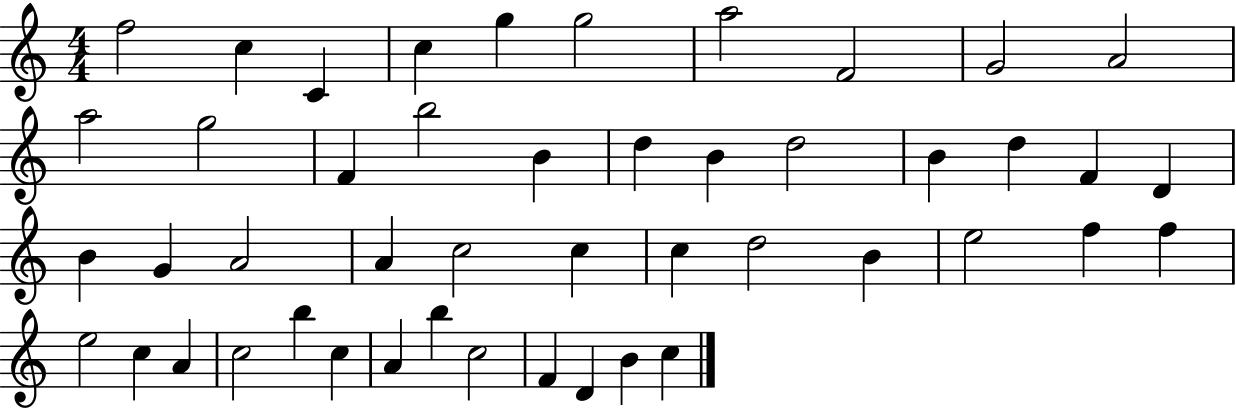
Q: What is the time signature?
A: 4/4